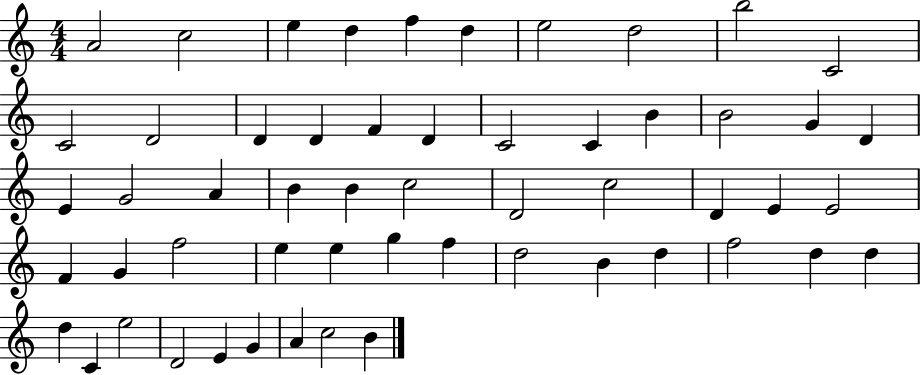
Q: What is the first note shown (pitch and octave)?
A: A4